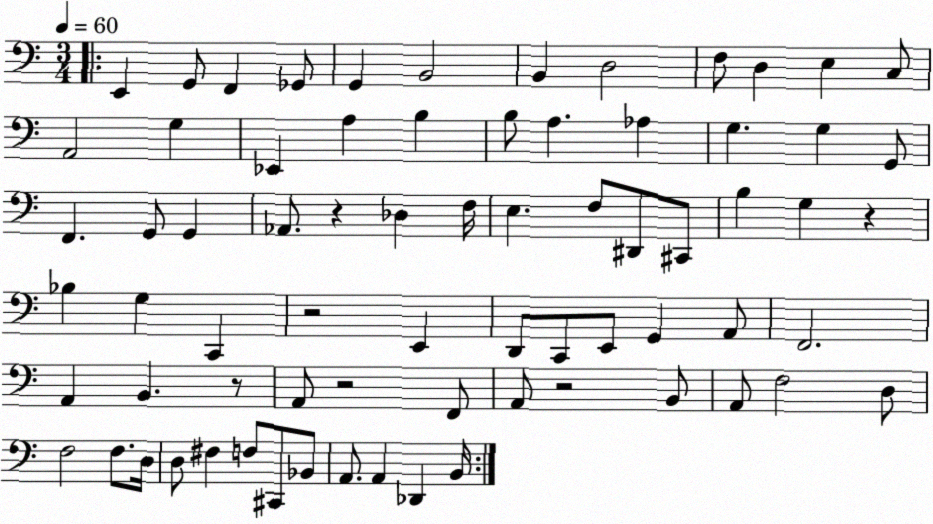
X:1
T:
M:3/4
L:1/8
Q:1/4=60
K:C clef=bass
|: E,,2 G,, F,,2 _G,, | G,,2 B,,4 | B,,2 D,4 | F, D,2 E,2 C, |
A,,4 G,2 | _E,,2 A,2 B,2 | B, A,3 _A,2 | G,3 G,2 G,, |
F,,3 G,, G,,2 | _A,,3/2 z2 _D,2 F,/2 | E,3 F, ^D,, ^C,, | B,2 G,2 z2 |
_B,2 G,2 C,,2 | z4 E,,2 | D,, C,, E,, G,,2 A,, | F,,6 |
A,,2 B,,3 z | A,, z4 F,, | A,, z4 B,, | A,, F,4 D, |
F,4 F,3/2 D,/2 | D, ^F,2 =F, ^C,, _B,, | A,,3/2 A,,2 _D,,2 B,,/2 :|